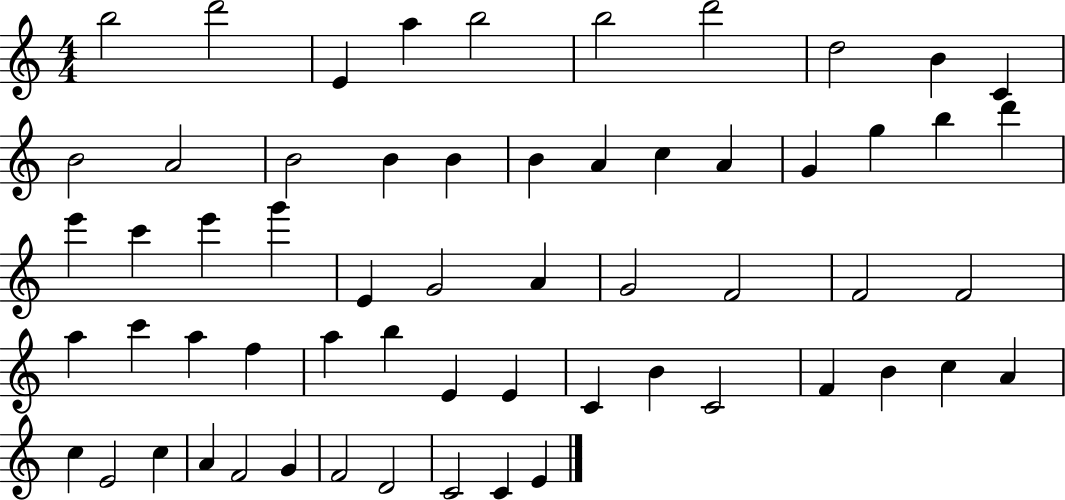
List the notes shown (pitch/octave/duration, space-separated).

B5/h D6/h E4/q A5/q B5/h B5/h D6/h D5/h B4/q C4/q B4/h A4/h B4/h B4/q B4/q B4/q A4/q C5/q A4/q G4/q G5/q B5/q D6/q E6/q C6/q E6/q G6/q E4/q G4/h A4/q G4/h F4/h F4/h F4/h A5/q C6/q A5/q F5/q A5/q B5/q E4/q E4/q C4/q B4/q C4/h F4/q B4/q C5/q A4/q C5/q E4/h C5/q A4/q F4/h G4/q F4/h D4/h C4/h C4/q E4/q